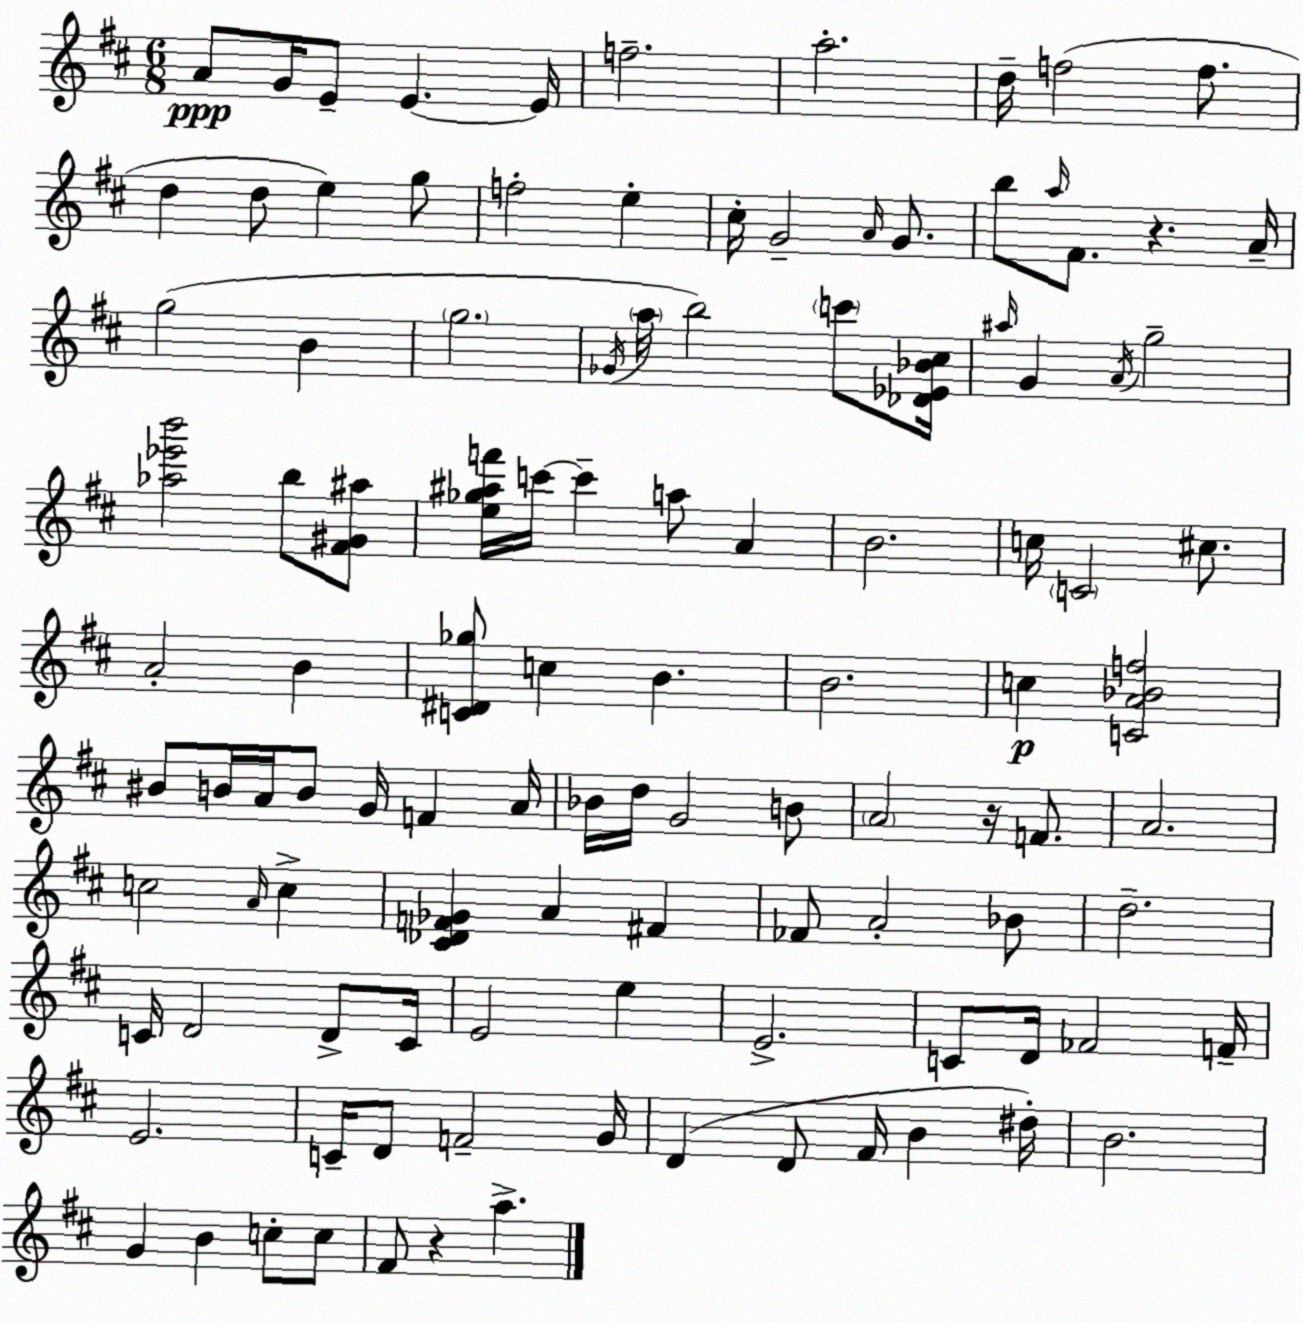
X:1
T:
M:6/8
L:1/8
K:D
!ppp!A G/2 !tenuto!E E3- E/2 | !tenuto!=f6 | .a6 | !tenuto!d/2 (=f4 =f3/2 |
d2 d e2) g | .=f4 .e2 | .c/2 !tenuto!G4 {A/2} G3/2 | b {a/2} F3/2 z3 !tenuto!A/2 |
(g4 B2 | g6 | {/_G/2} a/2 b4) =c' [_D_E_B^c]/2 | {^a/2} G2 {/=A/2} !tenuto!g4 |
[_a_e'b']4 b [F^G^a] | [e_g^a=f']/2 =c'/2- !tenuto!=c'2 =a =A2 | B6 | =c/2 =C4 ^c3/2 |
.A4 B2 | [=C^D_g] =c2 B3 | B6 | !p!=c2 [=CA_B=f]4 |
^B =B/2 A/2 =B G/2 =F2 A/2 | _B/2 d/2 G4 =B | A4 z/2 =F3/2 | A6 |
=c4 {A/2} !accent!=c2 | [C_D=F_G]2 A2 ^F2 | _F .A4 _B | !tenuto!d6 |
=C/2 D4 !accent!D =C/2 | E4 e2 | !accent!E6 | =C D/2 _F4 !tenuto!=F/2 |
E6 | !tenuto!=C/2 D !tenuto!=F4 G/2 | (D2 D F/2 B2 .^d/2) | B6 |
G2 B2 .=c =c | F z2 !accent!a3 |]